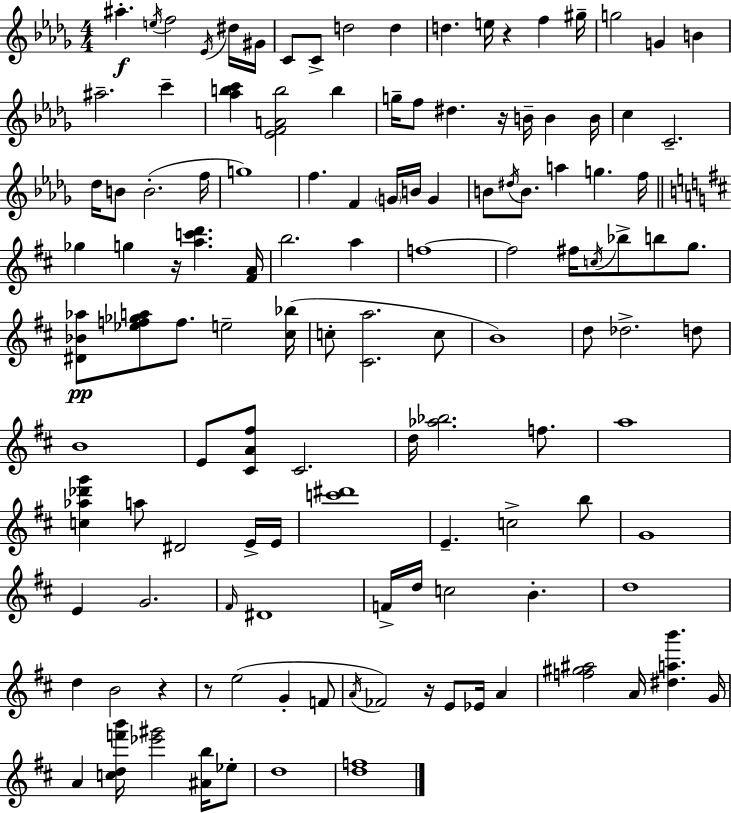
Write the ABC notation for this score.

X:1
T:
M:4/4
L:1/8
K:Bbm
!f!.^a3 {/=e/2} f4 {/_E/2} ^d/2 ^G/2 | C !accent!C =d4 =d2 | =d3 =e/2 z2 f2 !tenuto!^g/2 | =g4 =G2 =B2 |
!tenuto!^a6 !tenuto!c'2 | [a=bc']2 [EF=A=b]4 =b2 | !tenuto!=g/2 f ^d3 z/2 !tenuto!=B/2 =B2 =B/2 | c2 !tenuto!C6 |
d/2 =B (.=B6 f/2 | =g8) | f3 F2 =G/2 =B/2 =G2 | =B {/^d/2} =B3/2 =a2 =g3 f/2 ||
K:D
_g2 =g2 z/2 [a=c'd']3 [FA]/2 | b6 a2 | =f8- | =f4 ^f/2 {/=c/2} !accent!_b =b g3/2 |
!pp![^D_B_a] [_e=f_g=a] =f3/2 !tenuto!=e4 ([c_b]/2 | .=c [^Ca]6 =c | B8) | d !accent!_d6 =d |
B8 | E [CAf] C6 | d/2 [_a_b]6 =f3/2 | a8 |
[=c_a_d'g']2 =a ^D4 !accent!E/2 E/2 | [=c'^d']8 | !tenuto!E3 !accent!=c4 b | G8 |
E2 G6 | {F/2} ^D8 | !accent!=F/2 d/2 =c4 .B3 | d8 |
d2 B4 z2 | z (e4 .G2 =F | {/A/2} _F4) z/2 E _E/2 A2 | [=f^g^a]4 =A/2 [^d=ab']3 =G/2 |
A2 [=cd=f'b']/2 [_e'^g']4 [^Ab]/2 ._e | d8 | [d=f]8 |]